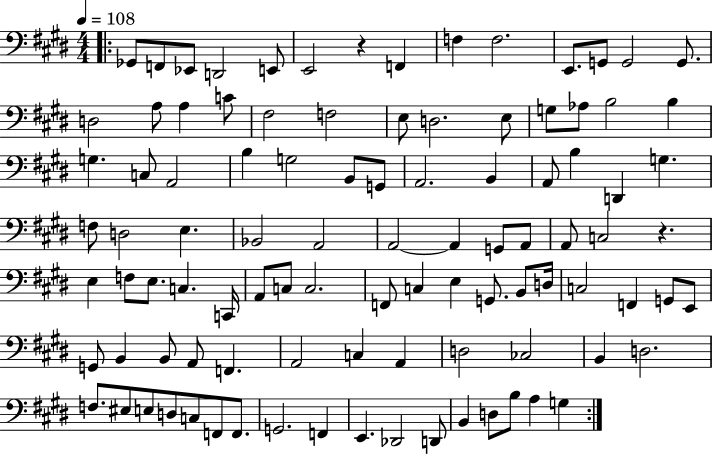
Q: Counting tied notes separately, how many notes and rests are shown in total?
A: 99